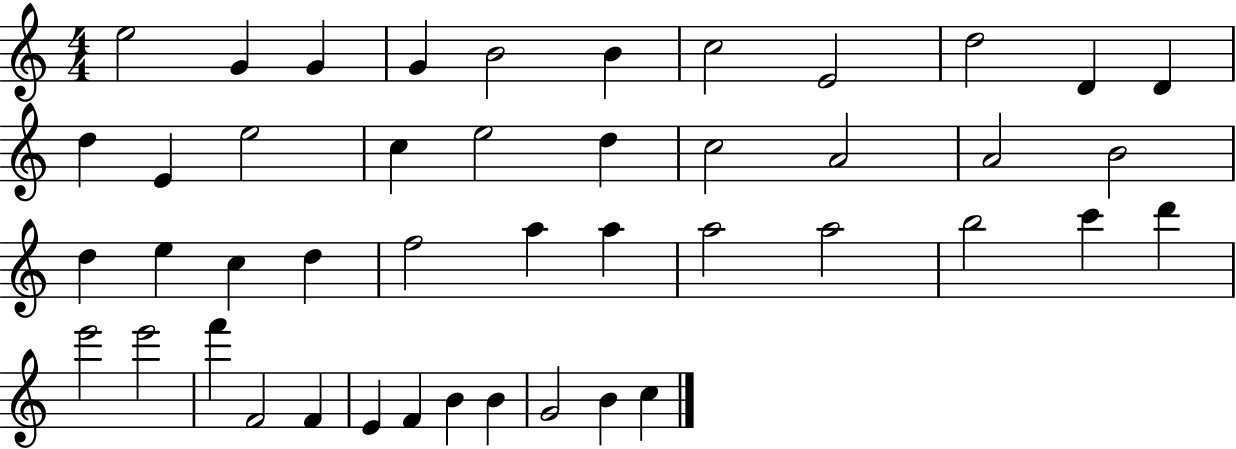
E5/h G4/q G4/q G4/q B4/h B4/q C5/h E4/h D5/h D4/q D4/q D5/q E4/q E5/h C5/q E5/h D5/q C5/h A4/h A4/h B4/h D5/q E5/q C5/q D5/q F5/h A5/q A5/q A5/h A5/h B5/h C6/q D6/q E6/h E6/h F6/q F4/h F4/q E4/q F4/q B4/q B4/q G4/h B4/q C5/q